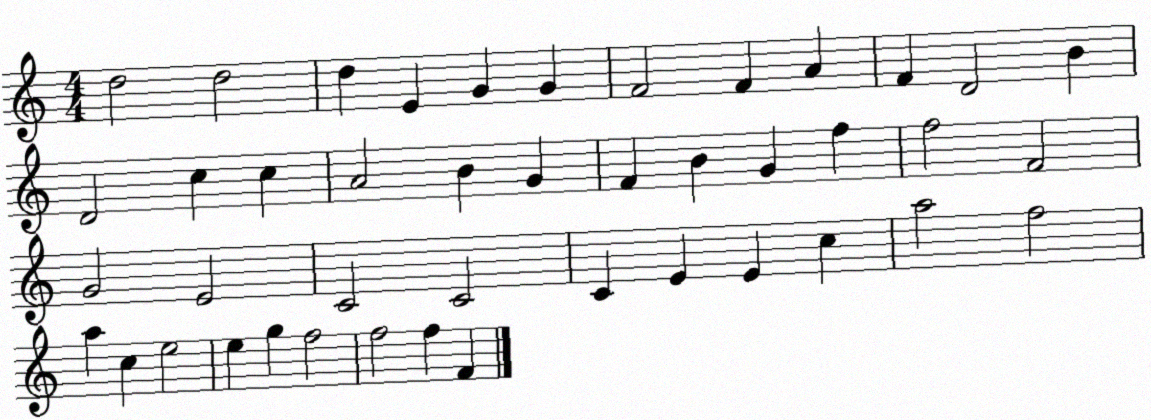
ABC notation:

X:1
T:
M:4/4
L:1/8
K:C
d4 d4 | d2 E2 G2 G2 | F4 F2 A2 | F2 D4 B2 |
D4 c2 c2 | A4 B2 G2 | F2 B2 G2 f2 | f4 F4 |
G4 E4 | C4 C4 | C2 E2 E2 c2 | a4 f4 |
a2 c2 e4 | e2 g2 f4 | f4 f2 F2 |]